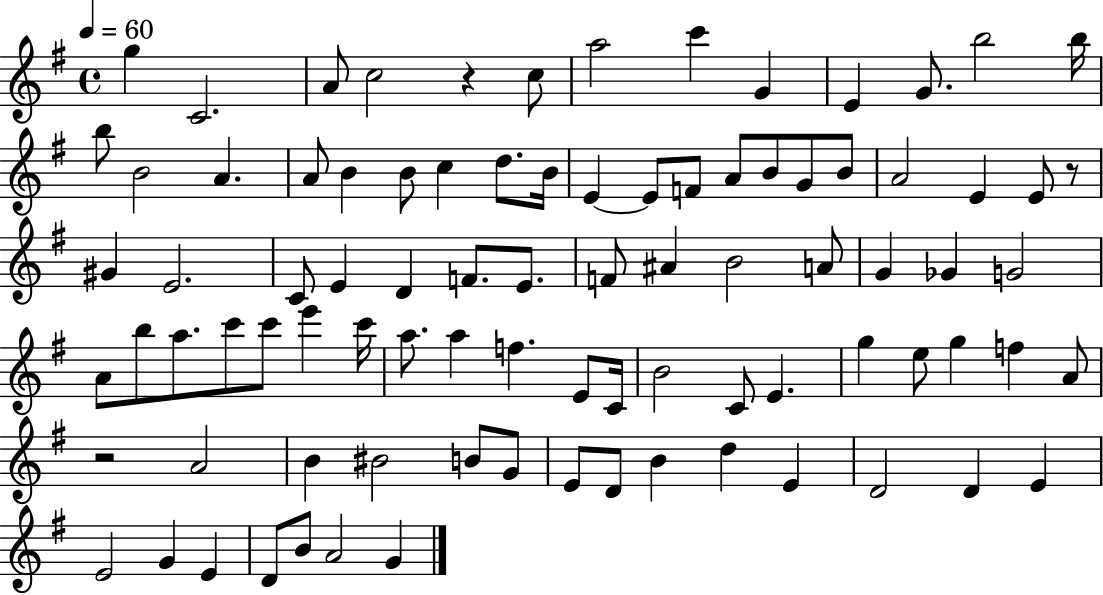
X:1
T:
M:C
L:1/8
Q:1/4=60
K:G
g2 C6 | A c4 z2 c | a4 c'2 G2 | E2 G3/2 b4 b/2 |
b B4 A3 | A B2 B c2 d3/2 B/2 | E2- E =F A B G B | A4 E2 E z |
^G2 E6 | C E2 D2 =F3/2 E3/2 | =F ^A2 B4 =A | G2 _G2 =G4 |
A b a3/2 c' c' e'2 c'/2 | a3/2 a2 =f3 E C/2 | B4 C E3 | g2 e g2 =f2 A |
z4 A4 | B2 ^B4 =B G | E D B2 d2 E2 | D4 D2 E2 |
E4 G2 E2 | D B A4 G2 |]